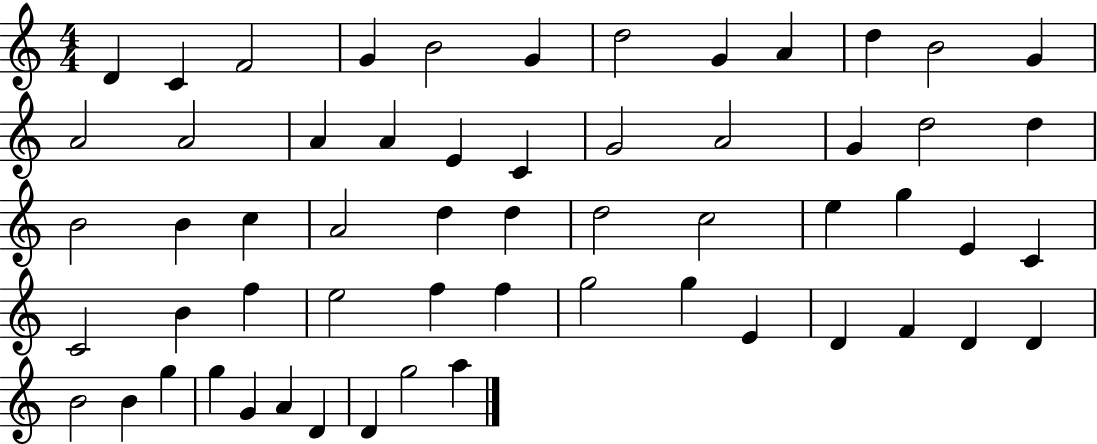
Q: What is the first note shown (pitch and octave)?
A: D4